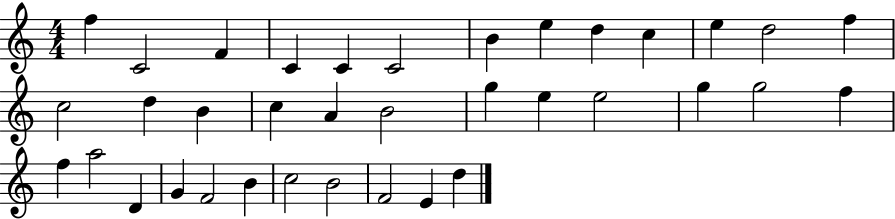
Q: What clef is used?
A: treble